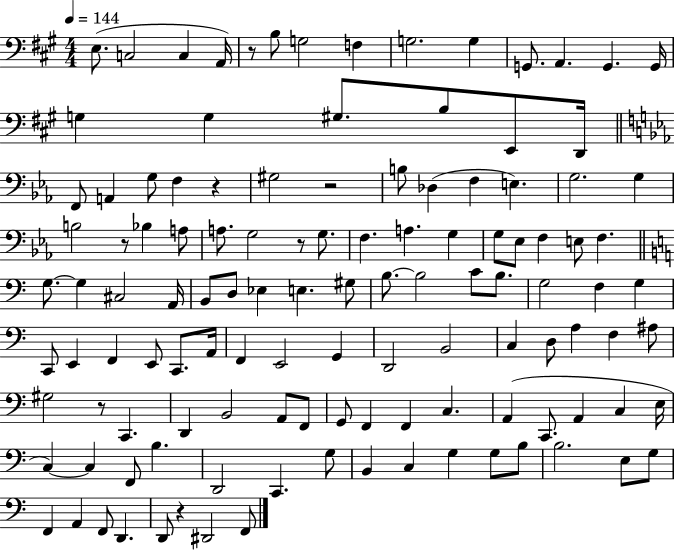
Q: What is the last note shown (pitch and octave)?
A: F2